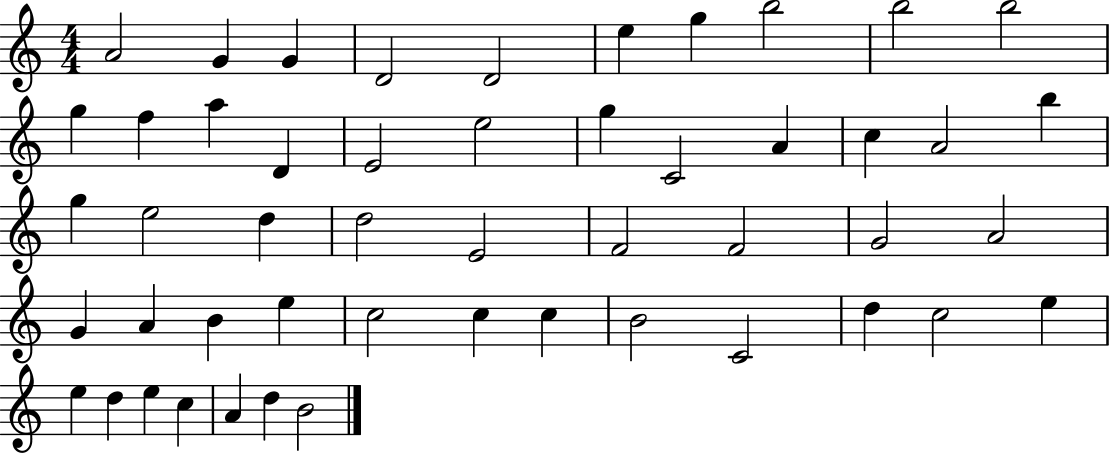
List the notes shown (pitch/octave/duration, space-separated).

A4/h G4/q G4/q D4/h D4/h E5/q G5/q B5/h B5/h B5/h G5/q F5/q A5/q D4/q E4/h E5/h G5/q C4/h A4/q C5/q A4/h B5/q G5/q E5/h D5/q D5/h E4/h F4/h F4/h G4/h A4/h G4/q A4/q B4/q E5/q C5/h C5/q C5/q B4/h C4/h D5/q C5/h E5/q E5/q D5/q E5/q C5/q A4/q D5/q B4/h